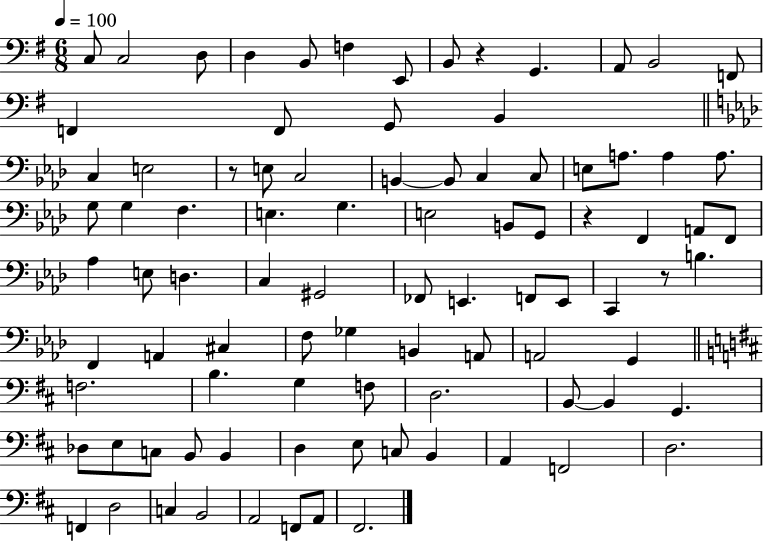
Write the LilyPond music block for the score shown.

{
  \clef bass
  \numericTimeSignature
  \time 6/8
  \key g \major
  \tempo 4 = 100
  c8 c2 d8 | d4 b,8 f4 e,8 | b,8 r4 g,4. | a,8 b,2 f,8 | \break f,4 f,8 g,8 b,4 | \bar "||" \break \key aes \major c4 e2 | r8 e8 c2 | b,4~ b,8 c4 c8 | e8 a8. a4 a8. | \break g8 g4 f4. | e4. g4. | e2 b,8 g,8 | r4 f,4 a,8 f,8 | \break aes4 e8 d4. | c4 gis,2 | fes,8 e,4. f,8 e,8 | c,4 r8 b4. | \break f,4 a,4 cis4 | f8 ges4 b,4 a,8 | a,2 g,4 | \bar "||" \break \key d \major f2. | b4. g4 f8 | d2. | b,8~ b,4 g,4. | \break des8 e8 c8 b,8 b,4 | d4 e8 c8 b,4 | a,4 f,2 | d2. | \break f,4 d2 | c4 b,2 | a,2 f,8 a,8 | fis,2. | \break \bar "|."
}